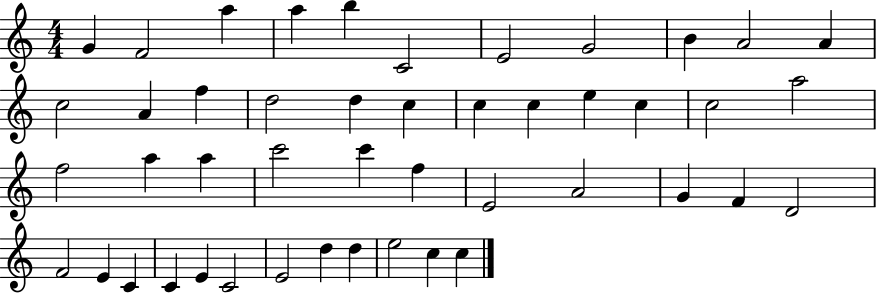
{
  \clef treble
  \numericTimeSignature
  \time 4/4
  \key c \major
  g'4 f'2 a''4 | a''4 b''4 c'2 | e'2 g'2 | b'4 a'2 a'4 | \break c''2 a'4 f''4 | d''2 d''4 c''4 | c''4 c''4 e''4 c''4 | c''2 a''2 | \break f''2 a''4 a''4 | c'''2 c'''4 f''4 | e'2 a'2 | g'4 f'4 d'2 | \break f'2 e'4 c'4 | c'4 e'4 c'2 | e'2 d''4 d''4 | e''2 c''4 c''4 | \break \bar "|."
}